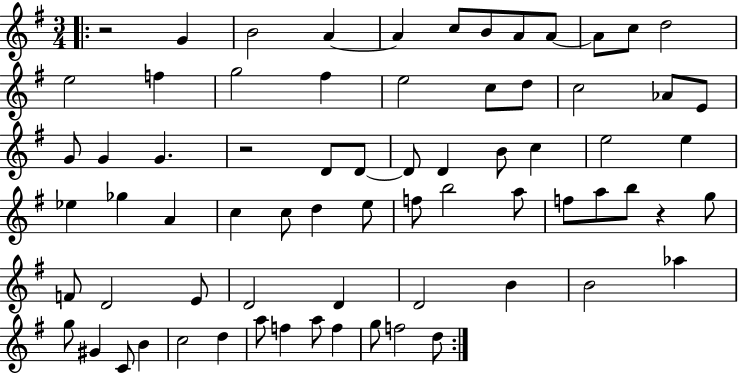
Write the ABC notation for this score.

X:1
T:
M:3/4
L:1/8
K:G
|: z4 G2 | B4 A2- | A2 c B A A- | A c d4 |
e4 =f2 | g4 f2 | e4 c d | c4 _A E |
G G2 G3 | z4 D D- | D D2 B c2 | e4 e2 |
_e2 _g2 A2 | c2 c d2 e | =f b4 a | =f a b z2 g |
=F D4 E | D4 D2 | D4 B2 | B4 _a2 |
g ^G2 C B2 | c4 d2 | a =f2 a =f2 | g =f4 d :|